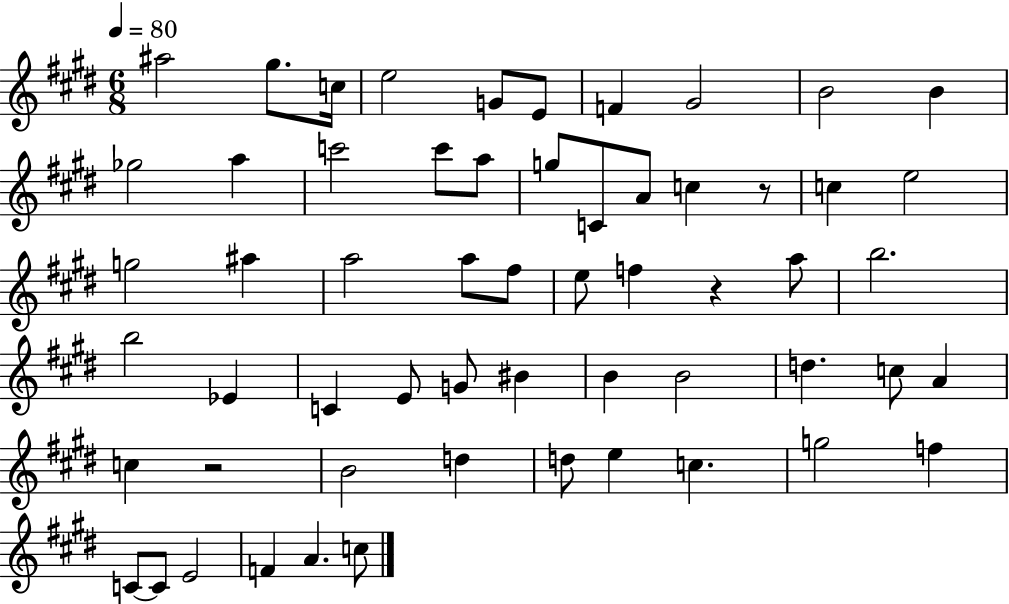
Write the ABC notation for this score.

X:1
T:
M:6/8
L:1/8
Q:1/4=80
K:E
^a4 g3/2 =c/2 | e4 =G E | =F2 G4 | B4 B2 |
_g4 a2 | =c'4 =c' a | =g =C A =c2 z | =c2 e4 |
=g4 ^a2 | a4 a f | e =f2 z2 a | b6 |
b4 _E2 | =C2 E =G ^B2 | B2 B4 | =d3 =c A2 |
=c2 z4 | B4 =d2 | =d e2 =c3 | =g4 =f2 |
=C- =C E4 | =F2 A3 =c |]